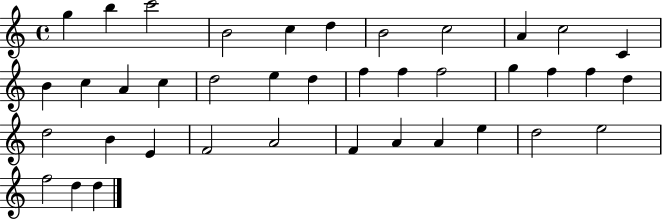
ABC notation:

X:1
T:
M:C
L:1/8
K:C
g2 b2 c'4 | B4 c2 d2 | B4 c4 | A2 c4 C2 |
B2 c2 A2 c2 | d4 e2 d2 | f2 f2 f4 | g2 f2 f2 d2 |
d4 B2 E2 | F4 A4 | F2 A2 A2 e2 | d4 e4 |
f4 d2 d2 |]